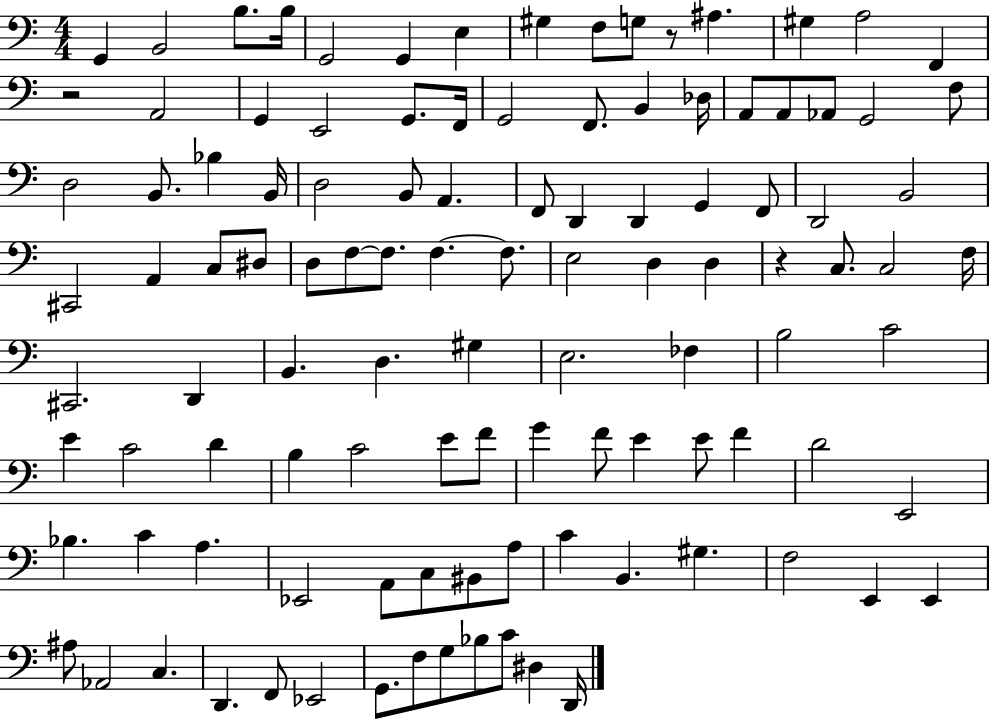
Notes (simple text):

G2/q B2/h B3/e. B3/s G2/h G2/q E3/q G#3/q F3/e G3/e R/e A#3/q. G#3/q A3/h F2/q R/h A2/h G2/q E2/h G2/e. F2/s G2/h F2/e. B2/q Db3/s A2/e A2/e Ab2/e G2/h F3/e D3/h B2/e. Bb3/q B2/s D3/h B2/e A2/q. F2/e D2/q D2/q G2/q F2/e D2/h B2/h C#2/h A2/q C3/e D#3/e D3/e F3/e F3/e. F3/q. F3/e. E3/h D3/q D3/q R/q C3/e. C3/h F3/s C#2/h. D2/q B2/q. D3/q. G#3/q E3/h. Fb3/q B3/h C4/h E4/q C4/h D4/q B3/q C4/h E4/e F4/e G4/q F4/e E4/q E4/e F4/q D4/h E2/h Bb3/q. C4/q A3/q. Eb2/h A2/e C3/e B#2/e A3/e C4/q B2/q. G#3/q. F3/h E2/q E2/q A#3/e Ab2/h C3/q. D2/q. F2/e Eb2/h G2/e. F3/e G3/e Bb3/e C4/e D#3/q D2/s